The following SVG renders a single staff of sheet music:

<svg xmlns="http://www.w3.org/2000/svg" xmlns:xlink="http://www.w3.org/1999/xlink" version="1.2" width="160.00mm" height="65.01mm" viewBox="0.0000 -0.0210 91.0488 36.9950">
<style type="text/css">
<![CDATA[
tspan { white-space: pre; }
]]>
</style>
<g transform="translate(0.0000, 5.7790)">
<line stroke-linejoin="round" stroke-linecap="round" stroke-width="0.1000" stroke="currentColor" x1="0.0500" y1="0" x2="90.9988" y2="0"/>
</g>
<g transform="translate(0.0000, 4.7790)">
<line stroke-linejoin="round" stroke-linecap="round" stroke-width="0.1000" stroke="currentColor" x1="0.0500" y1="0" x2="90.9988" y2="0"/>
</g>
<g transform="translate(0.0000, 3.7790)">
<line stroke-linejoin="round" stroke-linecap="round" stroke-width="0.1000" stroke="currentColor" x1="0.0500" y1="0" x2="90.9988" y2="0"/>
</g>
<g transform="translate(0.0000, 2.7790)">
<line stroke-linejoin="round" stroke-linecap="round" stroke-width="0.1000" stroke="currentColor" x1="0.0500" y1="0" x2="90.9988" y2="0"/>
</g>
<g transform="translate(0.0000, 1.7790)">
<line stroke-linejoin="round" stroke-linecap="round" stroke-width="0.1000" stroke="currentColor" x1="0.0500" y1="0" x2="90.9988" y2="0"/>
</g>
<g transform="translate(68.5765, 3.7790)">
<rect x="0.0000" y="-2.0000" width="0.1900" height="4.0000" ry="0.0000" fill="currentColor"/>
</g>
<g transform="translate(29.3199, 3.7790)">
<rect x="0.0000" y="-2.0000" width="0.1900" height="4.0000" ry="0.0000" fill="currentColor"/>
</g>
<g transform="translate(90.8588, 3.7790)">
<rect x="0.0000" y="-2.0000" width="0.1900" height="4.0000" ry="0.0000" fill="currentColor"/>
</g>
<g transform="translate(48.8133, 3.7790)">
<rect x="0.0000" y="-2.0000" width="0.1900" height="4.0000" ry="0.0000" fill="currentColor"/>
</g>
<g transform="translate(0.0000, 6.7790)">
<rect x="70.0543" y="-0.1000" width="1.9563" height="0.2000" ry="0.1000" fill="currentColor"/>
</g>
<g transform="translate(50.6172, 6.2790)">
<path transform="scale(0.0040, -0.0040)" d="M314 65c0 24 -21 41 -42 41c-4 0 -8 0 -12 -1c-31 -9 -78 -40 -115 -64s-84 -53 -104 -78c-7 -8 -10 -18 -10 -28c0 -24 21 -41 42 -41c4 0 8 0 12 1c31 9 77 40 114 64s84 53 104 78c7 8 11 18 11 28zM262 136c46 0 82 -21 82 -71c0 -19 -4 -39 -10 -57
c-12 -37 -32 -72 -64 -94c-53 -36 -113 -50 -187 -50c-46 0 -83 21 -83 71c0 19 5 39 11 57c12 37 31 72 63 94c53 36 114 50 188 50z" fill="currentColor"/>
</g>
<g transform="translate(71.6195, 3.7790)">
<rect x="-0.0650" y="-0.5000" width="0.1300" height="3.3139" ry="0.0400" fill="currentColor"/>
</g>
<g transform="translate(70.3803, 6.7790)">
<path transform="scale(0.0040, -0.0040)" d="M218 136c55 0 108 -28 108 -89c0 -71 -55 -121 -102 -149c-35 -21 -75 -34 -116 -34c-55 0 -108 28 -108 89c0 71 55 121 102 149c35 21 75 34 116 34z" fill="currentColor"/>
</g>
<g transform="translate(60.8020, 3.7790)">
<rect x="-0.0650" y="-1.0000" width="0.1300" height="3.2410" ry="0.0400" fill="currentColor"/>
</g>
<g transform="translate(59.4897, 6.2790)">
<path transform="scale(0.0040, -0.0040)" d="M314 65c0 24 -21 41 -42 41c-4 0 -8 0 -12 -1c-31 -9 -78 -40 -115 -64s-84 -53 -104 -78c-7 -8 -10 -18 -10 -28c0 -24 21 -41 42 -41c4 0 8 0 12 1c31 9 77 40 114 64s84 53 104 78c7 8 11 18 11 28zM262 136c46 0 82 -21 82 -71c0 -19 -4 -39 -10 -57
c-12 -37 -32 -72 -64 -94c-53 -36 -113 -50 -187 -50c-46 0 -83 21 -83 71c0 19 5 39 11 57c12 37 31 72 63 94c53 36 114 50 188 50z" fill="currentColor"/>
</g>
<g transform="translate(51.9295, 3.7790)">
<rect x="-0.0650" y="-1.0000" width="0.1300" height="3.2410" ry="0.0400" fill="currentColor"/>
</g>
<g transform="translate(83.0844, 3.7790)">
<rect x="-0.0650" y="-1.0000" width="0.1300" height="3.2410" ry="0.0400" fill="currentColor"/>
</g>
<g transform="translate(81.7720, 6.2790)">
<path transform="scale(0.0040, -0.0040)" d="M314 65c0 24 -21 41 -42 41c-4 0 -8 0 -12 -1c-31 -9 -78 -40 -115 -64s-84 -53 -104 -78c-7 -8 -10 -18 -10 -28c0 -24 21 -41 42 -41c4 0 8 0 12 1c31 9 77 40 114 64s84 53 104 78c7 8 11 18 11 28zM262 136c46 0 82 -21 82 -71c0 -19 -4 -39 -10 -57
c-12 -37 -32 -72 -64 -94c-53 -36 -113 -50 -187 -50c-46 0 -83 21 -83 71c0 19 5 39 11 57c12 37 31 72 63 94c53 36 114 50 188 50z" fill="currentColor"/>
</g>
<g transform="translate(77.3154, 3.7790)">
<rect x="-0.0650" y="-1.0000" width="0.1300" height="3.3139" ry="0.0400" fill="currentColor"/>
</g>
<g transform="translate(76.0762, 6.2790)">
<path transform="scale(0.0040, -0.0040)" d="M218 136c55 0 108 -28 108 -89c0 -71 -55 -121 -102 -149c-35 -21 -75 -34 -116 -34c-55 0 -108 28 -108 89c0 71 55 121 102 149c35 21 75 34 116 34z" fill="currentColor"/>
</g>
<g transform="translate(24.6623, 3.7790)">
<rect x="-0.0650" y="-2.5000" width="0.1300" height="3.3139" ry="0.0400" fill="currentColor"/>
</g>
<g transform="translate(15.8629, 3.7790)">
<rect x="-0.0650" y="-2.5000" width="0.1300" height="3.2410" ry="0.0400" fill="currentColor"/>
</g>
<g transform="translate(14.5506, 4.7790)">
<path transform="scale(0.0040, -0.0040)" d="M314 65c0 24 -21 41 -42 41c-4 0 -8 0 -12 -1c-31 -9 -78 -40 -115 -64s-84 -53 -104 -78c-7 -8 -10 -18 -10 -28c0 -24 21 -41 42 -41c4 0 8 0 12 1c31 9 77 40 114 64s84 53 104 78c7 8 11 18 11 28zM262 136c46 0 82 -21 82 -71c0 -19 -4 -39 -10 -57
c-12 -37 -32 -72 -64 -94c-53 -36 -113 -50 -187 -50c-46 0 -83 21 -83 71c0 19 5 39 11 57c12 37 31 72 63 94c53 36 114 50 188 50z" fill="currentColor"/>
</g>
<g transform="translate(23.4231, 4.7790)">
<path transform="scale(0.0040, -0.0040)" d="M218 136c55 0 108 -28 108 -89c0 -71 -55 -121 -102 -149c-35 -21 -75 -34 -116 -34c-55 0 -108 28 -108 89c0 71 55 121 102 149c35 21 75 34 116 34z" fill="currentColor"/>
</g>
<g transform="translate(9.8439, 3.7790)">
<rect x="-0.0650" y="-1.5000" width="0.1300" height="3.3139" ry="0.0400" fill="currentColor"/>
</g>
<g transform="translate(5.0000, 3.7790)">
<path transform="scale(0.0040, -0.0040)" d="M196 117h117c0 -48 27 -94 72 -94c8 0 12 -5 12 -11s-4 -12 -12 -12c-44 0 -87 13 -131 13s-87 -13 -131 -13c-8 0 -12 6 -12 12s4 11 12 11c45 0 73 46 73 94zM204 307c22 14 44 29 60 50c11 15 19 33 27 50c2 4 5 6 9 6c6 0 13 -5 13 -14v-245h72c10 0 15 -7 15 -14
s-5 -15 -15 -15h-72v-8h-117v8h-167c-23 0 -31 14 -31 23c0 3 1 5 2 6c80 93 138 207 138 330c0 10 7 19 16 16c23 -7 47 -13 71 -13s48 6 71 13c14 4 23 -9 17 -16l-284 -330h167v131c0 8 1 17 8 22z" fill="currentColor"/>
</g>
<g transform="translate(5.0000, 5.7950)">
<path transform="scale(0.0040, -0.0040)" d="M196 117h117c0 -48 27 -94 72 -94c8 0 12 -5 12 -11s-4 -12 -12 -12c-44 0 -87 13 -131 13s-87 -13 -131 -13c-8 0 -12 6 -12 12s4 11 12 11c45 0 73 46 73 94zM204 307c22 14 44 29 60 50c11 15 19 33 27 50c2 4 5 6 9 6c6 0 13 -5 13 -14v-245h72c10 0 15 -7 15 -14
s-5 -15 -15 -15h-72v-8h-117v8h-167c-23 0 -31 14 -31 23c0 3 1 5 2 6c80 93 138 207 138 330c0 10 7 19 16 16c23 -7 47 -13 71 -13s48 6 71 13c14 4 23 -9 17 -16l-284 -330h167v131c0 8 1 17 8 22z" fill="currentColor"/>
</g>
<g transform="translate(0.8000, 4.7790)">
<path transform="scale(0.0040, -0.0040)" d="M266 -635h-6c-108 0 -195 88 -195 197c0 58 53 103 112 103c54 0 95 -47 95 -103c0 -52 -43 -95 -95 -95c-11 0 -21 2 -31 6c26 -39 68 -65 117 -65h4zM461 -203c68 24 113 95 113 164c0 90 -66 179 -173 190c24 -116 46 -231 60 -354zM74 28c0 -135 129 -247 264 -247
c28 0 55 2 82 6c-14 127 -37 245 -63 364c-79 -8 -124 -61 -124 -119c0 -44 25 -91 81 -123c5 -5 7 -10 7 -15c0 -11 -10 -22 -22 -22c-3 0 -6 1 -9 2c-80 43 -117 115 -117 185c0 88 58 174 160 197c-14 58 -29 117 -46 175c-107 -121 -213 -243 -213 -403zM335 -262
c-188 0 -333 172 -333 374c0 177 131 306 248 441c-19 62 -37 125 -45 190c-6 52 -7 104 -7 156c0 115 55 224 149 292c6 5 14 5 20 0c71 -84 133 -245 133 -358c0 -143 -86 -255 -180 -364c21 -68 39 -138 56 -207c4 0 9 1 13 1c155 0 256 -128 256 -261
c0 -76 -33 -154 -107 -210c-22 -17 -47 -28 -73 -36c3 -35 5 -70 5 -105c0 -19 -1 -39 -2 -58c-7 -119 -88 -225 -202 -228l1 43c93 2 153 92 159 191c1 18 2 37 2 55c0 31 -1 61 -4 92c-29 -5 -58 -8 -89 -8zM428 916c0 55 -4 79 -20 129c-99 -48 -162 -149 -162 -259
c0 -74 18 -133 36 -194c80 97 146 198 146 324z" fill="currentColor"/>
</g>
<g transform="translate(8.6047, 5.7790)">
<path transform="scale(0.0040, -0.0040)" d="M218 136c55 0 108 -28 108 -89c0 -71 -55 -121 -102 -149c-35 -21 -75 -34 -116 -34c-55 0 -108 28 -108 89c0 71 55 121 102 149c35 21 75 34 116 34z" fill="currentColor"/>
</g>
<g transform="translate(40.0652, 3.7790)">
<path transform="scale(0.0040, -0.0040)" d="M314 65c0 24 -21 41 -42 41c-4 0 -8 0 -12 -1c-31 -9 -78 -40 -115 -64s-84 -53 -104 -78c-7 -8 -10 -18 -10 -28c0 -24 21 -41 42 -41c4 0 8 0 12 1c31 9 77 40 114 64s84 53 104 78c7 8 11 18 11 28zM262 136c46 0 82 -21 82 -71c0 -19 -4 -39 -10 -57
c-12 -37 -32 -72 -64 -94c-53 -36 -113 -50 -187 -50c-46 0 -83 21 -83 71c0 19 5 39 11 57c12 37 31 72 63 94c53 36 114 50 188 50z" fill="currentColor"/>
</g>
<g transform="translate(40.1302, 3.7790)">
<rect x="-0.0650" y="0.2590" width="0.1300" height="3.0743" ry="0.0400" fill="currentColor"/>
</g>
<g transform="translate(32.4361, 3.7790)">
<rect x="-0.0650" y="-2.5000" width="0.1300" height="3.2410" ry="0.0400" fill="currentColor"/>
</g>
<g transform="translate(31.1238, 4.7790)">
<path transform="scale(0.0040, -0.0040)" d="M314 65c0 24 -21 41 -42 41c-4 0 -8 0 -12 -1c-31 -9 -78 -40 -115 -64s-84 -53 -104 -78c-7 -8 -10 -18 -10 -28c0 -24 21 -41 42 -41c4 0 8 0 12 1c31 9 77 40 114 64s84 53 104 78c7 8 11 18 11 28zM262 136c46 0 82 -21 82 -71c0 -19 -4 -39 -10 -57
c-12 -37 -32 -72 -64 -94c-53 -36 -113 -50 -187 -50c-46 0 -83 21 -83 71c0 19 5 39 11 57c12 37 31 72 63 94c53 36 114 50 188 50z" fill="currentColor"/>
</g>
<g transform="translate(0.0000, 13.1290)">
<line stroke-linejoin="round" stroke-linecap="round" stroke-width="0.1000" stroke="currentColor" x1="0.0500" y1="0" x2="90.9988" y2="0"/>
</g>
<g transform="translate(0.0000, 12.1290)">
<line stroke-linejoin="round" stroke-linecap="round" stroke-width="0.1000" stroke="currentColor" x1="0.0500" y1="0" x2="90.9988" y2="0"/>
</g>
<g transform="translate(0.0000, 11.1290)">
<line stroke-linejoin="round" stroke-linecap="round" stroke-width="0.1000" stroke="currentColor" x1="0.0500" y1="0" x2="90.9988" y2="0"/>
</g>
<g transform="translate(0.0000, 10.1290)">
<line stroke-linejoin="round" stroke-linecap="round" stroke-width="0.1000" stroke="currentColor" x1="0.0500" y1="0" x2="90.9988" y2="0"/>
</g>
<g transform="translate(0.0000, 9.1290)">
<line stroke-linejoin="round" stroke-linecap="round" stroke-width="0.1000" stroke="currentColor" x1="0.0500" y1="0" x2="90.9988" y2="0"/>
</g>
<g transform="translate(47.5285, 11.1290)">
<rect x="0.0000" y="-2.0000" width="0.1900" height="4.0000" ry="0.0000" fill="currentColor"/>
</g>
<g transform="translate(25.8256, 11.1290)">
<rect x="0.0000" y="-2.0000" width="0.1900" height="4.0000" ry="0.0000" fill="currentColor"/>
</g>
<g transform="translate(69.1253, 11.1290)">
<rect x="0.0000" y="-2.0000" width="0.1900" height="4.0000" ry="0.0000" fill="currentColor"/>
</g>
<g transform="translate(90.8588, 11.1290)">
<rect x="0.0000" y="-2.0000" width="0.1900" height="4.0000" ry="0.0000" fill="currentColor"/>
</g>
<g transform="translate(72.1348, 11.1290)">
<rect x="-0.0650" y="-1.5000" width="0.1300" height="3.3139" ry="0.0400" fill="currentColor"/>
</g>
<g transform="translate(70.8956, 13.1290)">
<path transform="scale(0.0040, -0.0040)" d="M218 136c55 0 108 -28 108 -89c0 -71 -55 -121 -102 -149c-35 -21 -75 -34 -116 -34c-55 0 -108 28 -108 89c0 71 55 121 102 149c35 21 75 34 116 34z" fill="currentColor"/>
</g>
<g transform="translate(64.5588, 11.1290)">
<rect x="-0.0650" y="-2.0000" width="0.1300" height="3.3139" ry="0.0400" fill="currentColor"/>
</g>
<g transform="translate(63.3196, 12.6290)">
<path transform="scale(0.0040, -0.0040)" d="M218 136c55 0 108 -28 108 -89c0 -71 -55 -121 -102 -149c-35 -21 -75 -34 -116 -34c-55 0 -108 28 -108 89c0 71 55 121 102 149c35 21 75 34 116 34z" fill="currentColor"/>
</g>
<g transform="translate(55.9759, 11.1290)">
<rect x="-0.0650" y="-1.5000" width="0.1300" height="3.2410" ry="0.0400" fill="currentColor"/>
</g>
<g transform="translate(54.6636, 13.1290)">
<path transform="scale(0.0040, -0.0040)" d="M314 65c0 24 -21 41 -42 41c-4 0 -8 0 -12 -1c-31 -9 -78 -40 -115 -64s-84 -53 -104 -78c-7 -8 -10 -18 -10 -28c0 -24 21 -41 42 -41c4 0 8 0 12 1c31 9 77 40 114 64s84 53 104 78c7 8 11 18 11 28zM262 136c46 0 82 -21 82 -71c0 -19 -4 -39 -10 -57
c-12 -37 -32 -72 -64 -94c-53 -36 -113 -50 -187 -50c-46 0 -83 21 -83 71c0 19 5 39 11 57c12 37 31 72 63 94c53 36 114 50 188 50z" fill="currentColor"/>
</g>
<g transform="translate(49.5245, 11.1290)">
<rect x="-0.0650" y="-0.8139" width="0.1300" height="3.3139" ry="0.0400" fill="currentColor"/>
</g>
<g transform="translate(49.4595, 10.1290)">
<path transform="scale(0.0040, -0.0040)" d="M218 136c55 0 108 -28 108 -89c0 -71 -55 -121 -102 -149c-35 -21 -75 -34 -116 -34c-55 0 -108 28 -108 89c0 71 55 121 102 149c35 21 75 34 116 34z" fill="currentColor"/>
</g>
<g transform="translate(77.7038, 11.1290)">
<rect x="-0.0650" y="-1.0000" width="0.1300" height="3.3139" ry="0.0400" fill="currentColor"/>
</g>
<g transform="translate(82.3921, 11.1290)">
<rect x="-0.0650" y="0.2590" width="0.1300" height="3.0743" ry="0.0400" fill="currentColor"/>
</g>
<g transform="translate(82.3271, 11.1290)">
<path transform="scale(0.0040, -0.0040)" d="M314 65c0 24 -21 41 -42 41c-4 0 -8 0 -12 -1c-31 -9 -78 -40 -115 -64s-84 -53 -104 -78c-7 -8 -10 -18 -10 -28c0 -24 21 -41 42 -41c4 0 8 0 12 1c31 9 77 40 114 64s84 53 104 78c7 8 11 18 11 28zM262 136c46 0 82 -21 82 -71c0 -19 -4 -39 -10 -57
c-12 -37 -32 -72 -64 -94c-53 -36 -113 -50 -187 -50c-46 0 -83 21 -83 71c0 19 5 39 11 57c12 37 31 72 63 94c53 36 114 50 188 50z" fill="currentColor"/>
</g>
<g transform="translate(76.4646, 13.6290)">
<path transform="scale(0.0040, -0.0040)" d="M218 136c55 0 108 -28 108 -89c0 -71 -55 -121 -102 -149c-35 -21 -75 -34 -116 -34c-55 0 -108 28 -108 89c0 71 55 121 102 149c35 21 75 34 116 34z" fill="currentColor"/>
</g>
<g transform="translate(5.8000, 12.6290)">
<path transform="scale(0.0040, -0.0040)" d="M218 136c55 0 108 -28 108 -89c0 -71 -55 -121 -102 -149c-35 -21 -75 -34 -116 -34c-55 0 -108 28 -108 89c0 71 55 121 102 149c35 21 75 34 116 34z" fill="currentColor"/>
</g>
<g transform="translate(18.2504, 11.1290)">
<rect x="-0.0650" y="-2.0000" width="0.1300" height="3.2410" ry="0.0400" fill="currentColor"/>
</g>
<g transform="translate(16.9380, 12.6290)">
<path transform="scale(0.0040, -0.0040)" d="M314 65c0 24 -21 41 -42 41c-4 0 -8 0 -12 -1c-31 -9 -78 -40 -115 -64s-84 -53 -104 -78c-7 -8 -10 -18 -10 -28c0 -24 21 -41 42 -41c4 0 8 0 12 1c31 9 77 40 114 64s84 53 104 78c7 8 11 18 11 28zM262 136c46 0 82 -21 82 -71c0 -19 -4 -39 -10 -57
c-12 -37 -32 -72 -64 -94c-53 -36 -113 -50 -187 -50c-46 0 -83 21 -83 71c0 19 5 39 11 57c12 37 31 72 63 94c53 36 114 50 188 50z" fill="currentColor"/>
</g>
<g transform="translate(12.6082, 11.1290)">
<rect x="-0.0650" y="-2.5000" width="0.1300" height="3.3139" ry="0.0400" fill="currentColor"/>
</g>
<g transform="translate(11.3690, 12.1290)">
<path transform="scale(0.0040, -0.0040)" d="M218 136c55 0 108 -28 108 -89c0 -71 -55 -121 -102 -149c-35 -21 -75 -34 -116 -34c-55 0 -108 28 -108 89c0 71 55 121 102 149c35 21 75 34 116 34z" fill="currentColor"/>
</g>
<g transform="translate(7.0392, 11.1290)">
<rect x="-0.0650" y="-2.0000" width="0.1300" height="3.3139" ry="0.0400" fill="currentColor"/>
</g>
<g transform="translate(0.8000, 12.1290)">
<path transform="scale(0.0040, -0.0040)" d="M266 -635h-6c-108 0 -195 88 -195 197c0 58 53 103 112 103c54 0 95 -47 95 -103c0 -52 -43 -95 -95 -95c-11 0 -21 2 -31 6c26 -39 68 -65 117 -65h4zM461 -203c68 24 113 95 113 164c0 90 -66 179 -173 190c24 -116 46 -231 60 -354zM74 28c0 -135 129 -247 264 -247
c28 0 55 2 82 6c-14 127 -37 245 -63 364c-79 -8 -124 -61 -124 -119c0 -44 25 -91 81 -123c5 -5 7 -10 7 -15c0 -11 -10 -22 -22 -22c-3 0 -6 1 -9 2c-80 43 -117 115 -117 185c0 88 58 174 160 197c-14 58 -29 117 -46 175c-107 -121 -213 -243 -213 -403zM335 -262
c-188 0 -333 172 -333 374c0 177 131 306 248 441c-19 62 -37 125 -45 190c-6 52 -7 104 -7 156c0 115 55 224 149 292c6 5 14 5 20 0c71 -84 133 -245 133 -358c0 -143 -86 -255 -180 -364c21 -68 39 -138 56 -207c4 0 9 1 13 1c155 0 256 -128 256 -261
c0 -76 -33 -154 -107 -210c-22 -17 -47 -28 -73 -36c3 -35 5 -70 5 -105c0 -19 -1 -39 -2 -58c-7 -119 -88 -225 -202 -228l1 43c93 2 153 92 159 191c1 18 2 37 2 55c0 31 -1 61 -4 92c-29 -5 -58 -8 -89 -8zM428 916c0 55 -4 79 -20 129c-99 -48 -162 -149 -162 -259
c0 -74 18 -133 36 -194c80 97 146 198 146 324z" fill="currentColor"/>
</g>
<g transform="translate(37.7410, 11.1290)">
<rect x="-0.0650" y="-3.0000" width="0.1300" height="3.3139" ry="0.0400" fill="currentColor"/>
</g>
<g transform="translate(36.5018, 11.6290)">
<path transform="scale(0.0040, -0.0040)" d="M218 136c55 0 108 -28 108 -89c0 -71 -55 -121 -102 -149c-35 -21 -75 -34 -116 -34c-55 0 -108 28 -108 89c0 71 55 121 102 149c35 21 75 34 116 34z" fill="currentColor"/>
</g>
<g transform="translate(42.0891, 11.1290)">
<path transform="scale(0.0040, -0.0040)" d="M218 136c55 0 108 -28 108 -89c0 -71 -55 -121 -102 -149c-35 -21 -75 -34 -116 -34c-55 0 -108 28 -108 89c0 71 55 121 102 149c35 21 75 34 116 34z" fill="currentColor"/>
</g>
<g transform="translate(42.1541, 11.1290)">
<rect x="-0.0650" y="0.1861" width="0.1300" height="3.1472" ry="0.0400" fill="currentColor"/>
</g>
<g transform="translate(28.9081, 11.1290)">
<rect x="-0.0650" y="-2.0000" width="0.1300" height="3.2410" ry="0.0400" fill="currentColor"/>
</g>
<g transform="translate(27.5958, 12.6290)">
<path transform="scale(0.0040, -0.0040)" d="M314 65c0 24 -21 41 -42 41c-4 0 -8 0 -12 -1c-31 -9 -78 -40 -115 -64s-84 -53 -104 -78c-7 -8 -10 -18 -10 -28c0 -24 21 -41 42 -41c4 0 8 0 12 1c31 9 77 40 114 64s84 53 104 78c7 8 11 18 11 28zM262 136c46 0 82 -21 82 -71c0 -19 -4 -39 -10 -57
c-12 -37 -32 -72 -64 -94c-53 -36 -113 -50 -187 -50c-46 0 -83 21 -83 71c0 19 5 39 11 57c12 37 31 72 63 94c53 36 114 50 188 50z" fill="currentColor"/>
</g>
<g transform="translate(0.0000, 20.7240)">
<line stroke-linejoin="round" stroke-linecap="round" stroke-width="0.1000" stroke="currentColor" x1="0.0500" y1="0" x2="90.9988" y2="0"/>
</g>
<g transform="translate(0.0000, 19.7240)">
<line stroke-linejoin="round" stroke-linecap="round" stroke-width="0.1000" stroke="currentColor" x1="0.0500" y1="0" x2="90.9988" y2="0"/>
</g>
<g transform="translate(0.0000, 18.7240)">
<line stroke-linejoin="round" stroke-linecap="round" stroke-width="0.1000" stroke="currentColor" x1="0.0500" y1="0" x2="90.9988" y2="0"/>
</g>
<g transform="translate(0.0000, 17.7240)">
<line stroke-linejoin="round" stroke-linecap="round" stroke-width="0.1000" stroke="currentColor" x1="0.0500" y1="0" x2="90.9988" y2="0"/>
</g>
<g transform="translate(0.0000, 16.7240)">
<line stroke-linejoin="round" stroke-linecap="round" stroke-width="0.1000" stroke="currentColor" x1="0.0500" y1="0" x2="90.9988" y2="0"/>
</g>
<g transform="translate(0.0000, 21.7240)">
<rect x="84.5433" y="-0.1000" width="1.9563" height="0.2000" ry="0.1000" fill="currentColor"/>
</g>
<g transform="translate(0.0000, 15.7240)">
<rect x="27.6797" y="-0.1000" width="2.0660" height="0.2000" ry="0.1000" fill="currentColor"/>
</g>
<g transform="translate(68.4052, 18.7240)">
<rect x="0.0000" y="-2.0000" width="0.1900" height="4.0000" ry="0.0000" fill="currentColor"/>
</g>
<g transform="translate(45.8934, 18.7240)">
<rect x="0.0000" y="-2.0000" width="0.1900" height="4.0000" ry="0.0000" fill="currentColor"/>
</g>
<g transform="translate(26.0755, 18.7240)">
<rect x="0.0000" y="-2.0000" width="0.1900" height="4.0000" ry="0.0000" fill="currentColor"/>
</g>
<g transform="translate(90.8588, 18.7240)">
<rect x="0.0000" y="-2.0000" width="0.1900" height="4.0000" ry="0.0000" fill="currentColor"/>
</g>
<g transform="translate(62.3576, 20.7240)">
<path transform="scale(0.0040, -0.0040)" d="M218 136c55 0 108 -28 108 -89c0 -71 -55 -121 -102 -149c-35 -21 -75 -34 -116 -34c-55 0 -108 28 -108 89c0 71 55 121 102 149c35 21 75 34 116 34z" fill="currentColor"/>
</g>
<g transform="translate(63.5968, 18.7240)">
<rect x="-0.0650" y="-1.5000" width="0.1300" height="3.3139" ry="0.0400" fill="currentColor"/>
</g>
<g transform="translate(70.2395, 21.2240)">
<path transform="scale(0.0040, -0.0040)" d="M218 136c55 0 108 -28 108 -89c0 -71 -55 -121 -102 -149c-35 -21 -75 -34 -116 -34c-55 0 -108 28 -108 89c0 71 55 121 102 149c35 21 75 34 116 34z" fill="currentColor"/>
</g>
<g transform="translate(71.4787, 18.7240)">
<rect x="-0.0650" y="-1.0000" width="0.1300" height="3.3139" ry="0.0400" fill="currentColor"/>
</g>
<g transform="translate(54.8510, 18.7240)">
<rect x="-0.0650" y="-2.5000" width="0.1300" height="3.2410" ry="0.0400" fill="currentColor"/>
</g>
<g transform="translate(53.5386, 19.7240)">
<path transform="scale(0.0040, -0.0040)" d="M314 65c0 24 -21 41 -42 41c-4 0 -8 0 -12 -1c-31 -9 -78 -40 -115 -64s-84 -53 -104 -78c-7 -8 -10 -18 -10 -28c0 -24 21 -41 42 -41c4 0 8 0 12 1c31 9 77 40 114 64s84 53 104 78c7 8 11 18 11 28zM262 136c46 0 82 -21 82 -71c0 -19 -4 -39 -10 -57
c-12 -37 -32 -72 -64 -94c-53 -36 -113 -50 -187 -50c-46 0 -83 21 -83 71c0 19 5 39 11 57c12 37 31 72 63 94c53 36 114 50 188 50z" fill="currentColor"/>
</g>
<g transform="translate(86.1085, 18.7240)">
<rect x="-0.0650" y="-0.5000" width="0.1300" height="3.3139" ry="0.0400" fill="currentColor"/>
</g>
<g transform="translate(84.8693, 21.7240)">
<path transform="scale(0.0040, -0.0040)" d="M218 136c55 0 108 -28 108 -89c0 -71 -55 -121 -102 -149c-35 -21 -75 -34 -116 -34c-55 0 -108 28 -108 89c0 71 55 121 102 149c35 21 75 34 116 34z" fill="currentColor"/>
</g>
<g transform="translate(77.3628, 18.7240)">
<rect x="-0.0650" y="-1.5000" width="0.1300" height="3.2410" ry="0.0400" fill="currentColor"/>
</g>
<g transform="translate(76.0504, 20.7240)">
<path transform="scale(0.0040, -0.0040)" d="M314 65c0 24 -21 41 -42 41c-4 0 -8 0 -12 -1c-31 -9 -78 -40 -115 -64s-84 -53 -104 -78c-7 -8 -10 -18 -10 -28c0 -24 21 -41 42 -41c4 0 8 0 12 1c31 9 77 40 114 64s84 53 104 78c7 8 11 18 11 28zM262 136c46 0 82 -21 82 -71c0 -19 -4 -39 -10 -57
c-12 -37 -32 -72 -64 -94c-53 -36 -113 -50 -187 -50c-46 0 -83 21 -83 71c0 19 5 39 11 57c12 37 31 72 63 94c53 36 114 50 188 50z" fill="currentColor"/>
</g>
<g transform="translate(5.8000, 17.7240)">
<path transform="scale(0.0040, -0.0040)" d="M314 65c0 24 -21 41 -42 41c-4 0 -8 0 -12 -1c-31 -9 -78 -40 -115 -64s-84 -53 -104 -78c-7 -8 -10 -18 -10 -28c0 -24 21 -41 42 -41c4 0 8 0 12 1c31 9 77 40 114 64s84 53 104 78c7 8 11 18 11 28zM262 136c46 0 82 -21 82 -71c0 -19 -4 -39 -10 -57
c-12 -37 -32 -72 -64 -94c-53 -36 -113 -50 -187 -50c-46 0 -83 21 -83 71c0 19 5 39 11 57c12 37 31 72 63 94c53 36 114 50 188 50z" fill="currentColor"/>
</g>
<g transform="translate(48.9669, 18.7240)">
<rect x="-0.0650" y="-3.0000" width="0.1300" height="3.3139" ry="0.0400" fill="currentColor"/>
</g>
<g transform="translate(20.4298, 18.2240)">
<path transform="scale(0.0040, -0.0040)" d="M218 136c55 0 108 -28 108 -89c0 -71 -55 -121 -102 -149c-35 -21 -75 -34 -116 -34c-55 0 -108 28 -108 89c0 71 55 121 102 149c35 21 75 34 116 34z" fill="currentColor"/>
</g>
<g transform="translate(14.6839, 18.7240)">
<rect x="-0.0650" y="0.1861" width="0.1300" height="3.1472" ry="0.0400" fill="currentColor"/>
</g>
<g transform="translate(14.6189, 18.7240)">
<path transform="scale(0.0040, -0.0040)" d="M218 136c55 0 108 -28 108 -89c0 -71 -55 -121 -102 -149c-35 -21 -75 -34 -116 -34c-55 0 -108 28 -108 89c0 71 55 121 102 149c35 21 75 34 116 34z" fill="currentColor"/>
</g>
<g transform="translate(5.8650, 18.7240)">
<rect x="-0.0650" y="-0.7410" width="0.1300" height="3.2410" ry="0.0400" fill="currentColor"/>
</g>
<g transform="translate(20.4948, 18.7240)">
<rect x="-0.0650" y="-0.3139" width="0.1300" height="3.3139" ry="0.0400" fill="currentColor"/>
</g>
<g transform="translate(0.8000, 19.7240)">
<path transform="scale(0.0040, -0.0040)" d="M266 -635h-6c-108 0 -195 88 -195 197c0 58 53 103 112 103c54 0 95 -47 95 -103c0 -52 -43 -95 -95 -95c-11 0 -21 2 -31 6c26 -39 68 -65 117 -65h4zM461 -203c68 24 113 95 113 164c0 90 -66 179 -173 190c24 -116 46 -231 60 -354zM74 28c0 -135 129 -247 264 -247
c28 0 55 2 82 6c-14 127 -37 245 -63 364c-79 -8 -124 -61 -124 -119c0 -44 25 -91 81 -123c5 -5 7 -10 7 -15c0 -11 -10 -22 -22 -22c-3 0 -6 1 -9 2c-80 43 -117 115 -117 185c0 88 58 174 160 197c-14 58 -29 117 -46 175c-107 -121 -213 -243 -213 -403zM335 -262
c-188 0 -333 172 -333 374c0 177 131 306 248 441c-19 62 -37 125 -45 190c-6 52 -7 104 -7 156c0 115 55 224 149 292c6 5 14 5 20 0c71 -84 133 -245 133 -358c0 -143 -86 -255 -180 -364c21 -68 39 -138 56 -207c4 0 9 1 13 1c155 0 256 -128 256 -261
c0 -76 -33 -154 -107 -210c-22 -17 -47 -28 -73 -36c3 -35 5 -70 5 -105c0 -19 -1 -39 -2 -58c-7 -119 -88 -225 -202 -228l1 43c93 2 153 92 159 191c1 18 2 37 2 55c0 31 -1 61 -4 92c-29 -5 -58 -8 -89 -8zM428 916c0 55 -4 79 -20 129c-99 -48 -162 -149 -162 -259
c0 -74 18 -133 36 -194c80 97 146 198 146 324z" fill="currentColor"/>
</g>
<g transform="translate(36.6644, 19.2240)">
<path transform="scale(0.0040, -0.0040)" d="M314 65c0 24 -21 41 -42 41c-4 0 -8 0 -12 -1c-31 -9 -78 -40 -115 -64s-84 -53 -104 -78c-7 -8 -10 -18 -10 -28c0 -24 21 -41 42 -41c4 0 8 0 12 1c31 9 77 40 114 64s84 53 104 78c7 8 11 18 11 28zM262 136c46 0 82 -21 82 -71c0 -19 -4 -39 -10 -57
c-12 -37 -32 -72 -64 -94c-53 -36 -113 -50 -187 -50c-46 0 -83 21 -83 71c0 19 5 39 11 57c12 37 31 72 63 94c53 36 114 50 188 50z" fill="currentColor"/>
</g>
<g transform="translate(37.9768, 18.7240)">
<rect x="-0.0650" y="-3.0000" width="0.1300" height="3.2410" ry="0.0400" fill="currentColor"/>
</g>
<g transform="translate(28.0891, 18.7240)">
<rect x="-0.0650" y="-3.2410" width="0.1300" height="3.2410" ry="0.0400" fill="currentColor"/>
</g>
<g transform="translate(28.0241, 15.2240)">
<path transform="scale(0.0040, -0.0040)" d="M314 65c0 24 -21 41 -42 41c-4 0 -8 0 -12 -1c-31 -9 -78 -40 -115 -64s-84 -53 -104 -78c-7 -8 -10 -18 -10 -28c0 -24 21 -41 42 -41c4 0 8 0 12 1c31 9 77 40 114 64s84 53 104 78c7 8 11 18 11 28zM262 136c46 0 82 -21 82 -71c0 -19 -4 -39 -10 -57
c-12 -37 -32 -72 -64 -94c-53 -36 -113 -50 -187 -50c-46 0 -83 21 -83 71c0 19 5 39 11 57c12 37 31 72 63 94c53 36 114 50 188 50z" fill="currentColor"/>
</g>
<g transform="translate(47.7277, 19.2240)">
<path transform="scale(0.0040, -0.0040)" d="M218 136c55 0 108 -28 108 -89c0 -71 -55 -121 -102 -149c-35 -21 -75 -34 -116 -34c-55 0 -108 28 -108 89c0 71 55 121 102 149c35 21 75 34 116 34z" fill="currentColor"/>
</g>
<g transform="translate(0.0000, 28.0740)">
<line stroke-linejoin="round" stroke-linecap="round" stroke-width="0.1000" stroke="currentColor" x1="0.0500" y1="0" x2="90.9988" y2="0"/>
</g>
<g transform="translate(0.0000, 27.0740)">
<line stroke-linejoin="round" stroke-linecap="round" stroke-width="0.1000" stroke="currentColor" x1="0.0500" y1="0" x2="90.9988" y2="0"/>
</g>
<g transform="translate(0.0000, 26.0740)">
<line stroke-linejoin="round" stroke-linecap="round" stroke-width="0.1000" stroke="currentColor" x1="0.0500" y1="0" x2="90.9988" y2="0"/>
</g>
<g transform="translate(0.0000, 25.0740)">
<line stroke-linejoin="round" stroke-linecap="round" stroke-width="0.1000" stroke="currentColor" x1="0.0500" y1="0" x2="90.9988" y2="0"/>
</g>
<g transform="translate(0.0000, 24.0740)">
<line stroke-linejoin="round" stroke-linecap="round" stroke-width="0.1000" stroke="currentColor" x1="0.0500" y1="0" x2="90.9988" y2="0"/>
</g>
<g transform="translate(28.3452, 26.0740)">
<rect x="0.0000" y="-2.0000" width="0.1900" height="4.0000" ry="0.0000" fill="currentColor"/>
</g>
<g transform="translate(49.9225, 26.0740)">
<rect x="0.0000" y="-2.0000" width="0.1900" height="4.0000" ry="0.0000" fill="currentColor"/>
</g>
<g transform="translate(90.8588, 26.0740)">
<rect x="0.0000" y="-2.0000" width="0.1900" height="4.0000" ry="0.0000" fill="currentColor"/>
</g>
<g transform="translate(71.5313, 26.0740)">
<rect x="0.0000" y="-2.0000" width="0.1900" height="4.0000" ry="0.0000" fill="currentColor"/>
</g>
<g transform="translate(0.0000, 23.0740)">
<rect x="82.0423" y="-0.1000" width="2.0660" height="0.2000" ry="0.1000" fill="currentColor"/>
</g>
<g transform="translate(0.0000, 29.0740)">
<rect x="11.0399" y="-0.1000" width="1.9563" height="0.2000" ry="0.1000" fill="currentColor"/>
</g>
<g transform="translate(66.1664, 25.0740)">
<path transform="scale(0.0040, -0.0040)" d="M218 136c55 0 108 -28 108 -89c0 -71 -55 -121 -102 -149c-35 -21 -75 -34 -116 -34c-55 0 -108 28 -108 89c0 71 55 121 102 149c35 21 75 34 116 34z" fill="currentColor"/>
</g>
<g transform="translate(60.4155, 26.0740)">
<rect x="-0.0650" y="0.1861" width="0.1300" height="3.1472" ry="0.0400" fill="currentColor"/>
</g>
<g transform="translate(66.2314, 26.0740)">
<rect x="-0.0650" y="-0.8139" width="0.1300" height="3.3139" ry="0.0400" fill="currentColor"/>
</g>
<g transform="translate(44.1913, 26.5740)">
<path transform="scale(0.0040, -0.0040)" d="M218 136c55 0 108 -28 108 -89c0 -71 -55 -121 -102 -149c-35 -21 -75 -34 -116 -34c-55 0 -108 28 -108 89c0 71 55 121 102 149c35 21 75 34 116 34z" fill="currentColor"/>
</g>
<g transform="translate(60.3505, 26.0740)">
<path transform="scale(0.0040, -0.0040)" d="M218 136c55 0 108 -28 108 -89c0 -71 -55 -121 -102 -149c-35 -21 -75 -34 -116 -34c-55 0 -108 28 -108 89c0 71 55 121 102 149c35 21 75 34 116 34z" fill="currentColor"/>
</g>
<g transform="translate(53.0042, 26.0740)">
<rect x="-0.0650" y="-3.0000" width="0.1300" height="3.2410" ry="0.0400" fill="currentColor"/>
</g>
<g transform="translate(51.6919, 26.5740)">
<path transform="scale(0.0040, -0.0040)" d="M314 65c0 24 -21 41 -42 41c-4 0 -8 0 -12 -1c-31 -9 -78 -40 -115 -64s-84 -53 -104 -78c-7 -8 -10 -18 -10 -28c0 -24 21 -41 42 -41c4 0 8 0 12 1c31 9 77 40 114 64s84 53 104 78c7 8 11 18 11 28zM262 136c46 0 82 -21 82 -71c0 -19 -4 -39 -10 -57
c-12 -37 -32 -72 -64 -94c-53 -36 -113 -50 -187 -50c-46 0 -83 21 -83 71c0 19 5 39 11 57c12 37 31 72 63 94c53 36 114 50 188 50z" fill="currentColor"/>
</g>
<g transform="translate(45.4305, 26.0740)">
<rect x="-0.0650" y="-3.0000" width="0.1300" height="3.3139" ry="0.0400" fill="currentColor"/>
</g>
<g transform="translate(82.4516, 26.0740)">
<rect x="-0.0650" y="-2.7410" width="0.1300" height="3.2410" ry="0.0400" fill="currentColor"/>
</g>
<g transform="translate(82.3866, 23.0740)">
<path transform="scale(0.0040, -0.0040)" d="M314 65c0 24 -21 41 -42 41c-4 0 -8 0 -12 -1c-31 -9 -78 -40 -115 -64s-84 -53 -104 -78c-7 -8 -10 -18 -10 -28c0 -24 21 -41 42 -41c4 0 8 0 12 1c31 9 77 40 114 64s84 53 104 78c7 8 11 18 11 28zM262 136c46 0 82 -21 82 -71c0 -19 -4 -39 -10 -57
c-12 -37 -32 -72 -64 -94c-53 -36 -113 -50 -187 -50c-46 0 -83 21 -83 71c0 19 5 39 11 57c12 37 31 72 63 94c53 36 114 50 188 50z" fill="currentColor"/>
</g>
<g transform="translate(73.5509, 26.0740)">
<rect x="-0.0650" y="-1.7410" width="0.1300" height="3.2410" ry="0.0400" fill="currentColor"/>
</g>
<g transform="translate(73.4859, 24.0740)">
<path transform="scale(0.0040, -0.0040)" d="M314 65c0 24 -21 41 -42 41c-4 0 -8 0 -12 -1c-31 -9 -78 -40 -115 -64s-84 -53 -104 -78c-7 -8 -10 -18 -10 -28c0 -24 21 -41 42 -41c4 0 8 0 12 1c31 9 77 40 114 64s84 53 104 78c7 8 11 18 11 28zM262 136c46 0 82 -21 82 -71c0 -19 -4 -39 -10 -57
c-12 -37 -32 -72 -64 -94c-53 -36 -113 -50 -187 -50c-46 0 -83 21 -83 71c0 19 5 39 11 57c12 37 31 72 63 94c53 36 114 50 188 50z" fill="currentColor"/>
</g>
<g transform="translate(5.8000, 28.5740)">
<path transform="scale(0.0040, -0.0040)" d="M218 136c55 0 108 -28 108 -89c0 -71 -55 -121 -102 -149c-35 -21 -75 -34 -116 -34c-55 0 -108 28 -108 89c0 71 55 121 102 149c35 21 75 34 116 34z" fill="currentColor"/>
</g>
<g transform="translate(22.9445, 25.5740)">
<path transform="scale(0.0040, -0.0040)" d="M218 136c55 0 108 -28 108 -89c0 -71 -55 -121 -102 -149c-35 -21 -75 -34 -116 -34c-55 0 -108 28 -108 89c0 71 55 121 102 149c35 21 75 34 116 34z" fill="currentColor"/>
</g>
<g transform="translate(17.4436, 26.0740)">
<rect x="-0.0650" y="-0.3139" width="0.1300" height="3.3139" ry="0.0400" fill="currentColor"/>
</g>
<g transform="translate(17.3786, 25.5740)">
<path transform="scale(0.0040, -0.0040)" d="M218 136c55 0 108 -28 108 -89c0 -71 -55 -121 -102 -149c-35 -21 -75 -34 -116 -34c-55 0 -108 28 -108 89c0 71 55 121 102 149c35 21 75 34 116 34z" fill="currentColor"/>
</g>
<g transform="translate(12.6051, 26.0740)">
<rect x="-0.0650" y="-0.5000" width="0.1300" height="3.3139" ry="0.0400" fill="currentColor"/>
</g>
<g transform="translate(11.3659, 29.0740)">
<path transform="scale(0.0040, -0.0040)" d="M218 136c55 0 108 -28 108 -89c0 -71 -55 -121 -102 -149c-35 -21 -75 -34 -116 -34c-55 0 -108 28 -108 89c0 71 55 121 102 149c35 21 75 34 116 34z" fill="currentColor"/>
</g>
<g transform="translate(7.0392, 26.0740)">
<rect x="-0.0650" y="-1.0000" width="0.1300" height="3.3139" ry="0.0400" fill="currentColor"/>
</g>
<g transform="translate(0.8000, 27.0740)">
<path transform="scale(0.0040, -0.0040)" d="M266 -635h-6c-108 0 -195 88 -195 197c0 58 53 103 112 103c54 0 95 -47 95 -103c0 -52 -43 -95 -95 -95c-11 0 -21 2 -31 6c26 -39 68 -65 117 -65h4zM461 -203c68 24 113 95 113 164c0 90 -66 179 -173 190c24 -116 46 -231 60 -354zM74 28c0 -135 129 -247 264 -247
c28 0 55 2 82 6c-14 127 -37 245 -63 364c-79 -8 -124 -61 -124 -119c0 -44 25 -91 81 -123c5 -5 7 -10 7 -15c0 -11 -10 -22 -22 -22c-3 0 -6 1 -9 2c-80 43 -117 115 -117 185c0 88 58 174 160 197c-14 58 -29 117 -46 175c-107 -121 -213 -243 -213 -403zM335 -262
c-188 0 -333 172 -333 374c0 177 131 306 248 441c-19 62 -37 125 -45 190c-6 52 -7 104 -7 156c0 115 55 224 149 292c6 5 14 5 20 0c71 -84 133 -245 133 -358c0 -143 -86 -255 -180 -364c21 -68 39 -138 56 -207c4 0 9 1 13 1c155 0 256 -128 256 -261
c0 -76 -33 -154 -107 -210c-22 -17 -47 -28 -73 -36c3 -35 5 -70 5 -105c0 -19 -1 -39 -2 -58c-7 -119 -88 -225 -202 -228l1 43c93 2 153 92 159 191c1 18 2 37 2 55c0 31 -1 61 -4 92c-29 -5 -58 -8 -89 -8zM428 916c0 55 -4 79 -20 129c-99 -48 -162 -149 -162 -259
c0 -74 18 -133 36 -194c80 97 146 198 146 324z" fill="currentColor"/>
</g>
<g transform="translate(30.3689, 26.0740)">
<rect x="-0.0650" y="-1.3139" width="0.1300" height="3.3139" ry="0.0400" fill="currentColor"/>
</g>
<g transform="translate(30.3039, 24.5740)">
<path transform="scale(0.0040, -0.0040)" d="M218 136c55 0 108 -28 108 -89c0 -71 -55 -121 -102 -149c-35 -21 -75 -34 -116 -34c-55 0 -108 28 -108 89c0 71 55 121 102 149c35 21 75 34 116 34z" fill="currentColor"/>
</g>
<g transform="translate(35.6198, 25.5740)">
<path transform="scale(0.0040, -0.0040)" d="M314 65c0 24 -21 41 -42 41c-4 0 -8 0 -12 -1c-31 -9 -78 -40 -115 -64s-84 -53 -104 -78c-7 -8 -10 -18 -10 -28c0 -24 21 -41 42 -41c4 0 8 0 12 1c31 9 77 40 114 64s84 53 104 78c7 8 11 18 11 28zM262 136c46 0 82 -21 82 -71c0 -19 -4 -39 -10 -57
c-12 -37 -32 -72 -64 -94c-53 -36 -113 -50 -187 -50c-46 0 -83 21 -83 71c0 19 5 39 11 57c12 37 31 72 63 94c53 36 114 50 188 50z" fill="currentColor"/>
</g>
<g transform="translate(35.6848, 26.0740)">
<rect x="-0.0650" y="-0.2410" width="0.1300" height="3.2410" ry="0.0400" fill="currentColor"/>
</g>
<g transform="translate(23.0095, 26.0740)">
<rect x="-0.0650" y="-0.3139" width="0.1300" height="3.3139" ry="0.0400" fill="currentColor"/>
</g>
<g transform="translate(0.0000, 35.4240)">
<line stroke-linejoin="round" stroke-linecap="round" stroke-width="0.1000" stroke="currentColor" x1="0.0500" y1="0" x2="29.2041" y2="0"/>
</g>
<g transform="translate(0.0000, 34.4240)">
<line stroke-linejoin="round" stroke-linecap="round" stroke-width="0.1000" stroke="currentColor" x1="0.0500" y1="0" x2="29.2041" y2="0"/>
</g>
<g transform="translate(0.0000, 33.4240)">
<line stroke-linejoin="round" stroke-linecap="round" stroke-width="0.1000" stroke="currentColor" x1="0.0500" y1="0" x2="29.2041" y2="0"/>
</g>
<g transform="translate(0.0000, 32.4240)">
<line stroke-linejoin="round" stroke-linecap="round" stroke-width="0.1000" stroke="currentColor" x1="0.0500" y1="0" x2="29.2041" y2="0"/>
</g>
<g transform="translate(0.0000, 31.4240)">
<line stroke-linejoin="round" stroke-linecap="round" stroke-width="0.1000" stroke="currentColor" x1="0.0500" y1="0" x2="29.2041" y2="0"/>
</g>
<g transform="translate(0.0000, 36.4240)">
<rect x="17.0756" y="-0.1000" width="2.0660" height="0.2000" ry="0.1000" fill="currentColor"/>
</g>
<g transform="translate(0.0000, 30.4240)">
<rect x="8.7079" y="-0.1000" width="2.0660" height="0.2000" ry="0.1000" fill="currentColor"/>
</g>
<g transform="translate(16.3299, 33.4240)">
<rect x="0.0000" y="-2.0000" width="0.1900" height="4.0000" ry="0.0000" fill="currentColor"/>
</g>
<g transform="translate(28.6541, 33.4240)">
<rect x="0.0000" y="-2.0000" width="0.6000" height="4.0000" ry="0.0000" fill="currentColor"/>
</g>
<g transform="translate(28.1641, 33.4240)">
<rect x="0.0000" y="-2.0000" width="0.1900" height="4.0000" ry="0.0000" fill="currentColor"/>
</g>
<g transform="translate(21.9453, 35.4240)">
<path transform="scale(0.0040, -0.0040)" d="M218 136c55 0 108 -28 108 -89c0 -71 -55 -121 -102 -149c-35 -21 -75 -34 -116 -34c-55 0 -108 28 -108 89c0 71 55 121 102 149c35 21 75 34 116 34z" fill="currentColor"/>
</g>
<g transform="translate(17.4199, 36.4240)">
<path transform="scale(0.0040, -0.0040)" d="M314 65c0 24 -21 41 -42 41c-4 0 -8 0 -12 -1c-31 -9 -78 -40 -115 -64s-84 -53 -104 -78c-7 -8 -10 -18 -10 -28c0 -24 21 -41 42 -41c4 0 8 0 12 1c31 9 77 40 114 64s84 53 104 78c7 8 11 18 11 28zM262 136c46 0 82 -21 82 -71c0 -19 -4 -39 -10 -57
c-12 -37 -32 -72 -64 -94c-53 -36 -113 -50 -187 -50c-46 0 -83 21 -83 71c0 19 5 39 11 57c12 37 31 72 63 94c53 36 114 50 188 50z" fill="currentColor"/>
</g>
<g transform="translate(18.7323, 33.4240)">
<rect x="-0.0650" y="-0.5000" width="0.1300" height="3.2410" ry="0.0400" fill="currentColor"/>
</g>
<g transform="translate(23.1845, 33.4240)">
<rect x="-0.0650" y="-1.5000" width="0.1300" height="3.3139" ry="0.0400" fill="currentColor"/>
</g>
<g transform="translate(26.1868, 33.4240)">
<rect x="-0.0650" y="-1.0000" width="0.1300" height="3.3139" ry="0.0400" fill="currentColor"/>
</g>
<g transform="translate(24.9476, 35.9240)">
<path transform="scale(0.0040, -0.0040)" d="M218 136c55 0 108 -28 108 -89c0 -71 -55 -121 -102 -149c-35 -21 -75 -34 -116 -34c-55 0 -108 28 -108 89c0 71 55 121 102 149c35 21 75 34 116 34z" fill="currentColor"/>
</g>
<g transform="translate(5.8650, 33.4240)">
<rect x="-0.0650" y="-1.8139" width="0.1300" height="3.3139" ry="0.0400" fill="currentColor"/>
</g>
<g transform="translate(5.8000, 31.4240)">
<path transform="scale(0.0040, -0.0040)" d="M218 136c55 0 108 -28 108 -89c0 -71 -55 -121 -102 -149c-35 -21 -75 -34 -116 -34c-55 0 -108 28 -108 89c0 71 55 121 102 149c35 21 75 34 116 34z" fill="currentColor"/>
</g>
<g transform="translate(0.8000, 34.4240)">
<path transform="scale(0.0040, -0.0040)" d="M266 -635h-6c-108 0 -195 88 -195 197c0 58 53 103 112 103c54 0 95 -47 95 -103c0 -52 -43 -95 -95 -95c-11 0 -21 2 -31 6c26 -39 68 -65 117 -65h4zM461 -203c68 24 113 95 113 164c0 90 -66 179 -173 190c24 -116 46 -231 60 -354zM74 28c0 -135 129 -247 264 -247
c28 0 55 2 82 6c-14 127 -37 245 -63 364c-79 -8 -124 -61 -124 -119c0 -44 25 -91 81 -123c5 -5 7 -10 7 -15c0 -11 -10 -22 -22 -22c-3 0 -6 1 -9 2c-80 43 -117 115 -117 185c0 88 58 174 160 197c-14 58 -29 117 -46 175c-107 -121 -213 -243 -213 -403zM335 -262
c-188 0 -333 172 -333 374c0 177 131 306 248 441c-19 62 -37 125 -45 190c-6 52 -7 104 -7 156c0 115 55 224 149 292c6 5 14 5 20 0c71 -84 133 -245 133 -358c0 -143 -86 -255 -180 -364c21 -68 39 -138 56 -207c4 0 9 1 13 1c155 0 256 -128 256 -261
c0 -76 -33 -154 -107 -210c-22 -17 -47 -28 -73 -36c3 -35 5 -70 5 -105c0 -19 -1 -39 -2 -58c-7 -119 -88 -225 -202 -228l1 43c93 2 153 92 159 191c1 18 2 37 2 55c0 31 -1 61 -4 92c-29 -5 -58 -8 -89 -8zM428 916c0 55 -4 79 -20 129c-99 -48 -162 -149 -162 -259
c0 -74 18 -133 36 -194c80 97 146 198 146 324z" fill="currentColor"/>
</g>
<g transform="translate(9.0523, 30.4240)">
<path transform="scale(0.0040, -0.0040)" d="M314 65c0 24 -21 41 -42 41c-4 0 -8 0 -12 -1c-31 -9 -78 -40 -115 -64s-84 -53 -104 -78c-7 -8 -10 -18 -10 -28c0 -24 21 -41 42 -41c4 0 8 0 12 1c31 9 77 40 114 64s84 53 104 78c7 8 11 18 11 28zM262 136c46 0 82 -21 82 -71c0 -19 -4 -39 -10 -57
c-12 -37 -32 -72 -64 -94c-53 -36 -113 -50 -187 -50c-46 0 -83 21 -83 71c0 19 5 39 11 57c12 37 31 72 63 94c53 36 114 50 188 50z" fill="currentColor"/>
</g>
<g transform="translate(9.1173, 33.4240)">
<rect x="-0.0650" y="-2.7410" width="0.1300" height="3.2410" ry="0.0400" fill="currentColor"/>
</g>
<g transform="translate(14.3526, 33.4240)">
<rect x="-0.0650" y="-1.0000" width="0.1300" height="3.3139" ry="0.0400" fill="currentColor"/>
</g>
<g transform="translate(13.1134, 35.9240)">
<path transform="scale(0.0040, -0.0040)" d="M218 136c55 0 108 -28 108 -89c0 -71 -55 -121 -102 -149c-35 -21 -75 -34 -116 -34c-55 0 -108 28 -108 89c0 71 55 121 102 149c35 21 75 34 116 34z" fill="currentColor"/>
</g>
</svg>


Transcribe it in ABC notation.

X:1
T:
M:4/4
L:1/8
K:C
E2 G4 G2 | G4 B4 | D4 D4 | C2 D2 D4 |
F2 G2 F4 | F4 A2 B2 | d2 E4 F2 | E2 D2 B4 |
d4 B2 c2 | b4 A4 | A2 G4 E2 | D2 E4 C2 |
D2 C2 c2 c2 | e2 c4 A2 | A4 B2 d2 | f4 a4 |
f2 a4 D2 | C4 E2 D2 |]